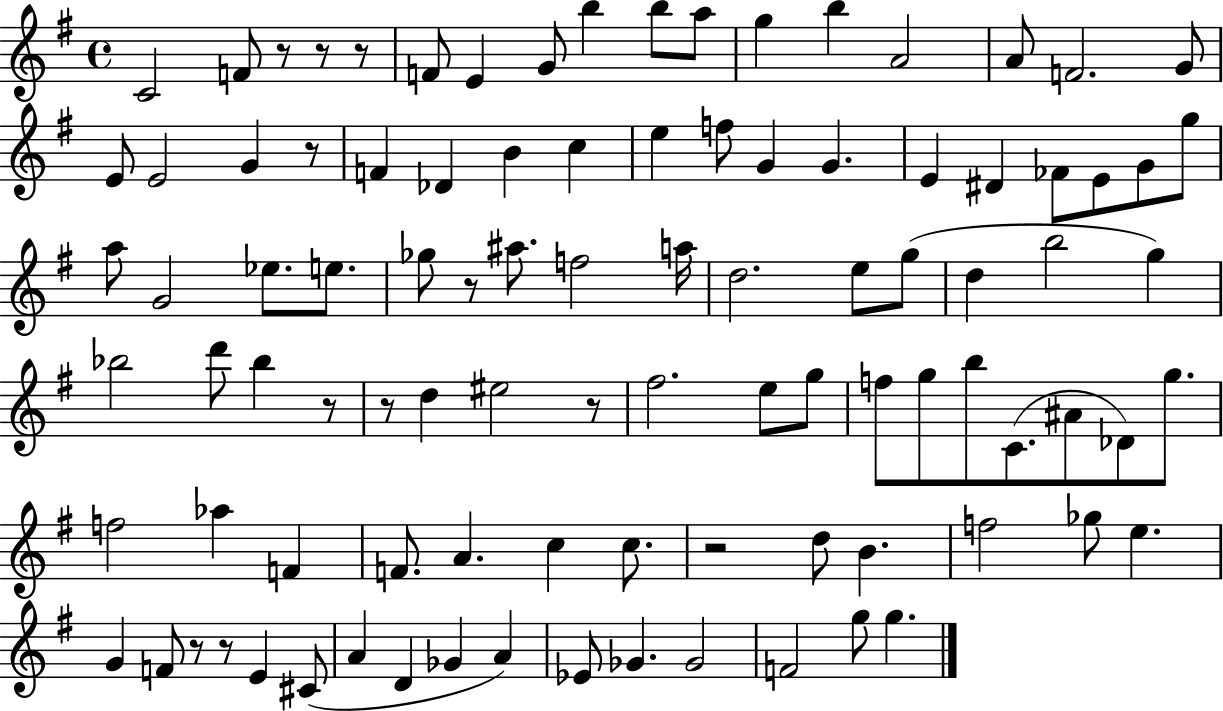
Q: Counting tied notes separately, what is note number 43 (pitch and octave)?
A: D5